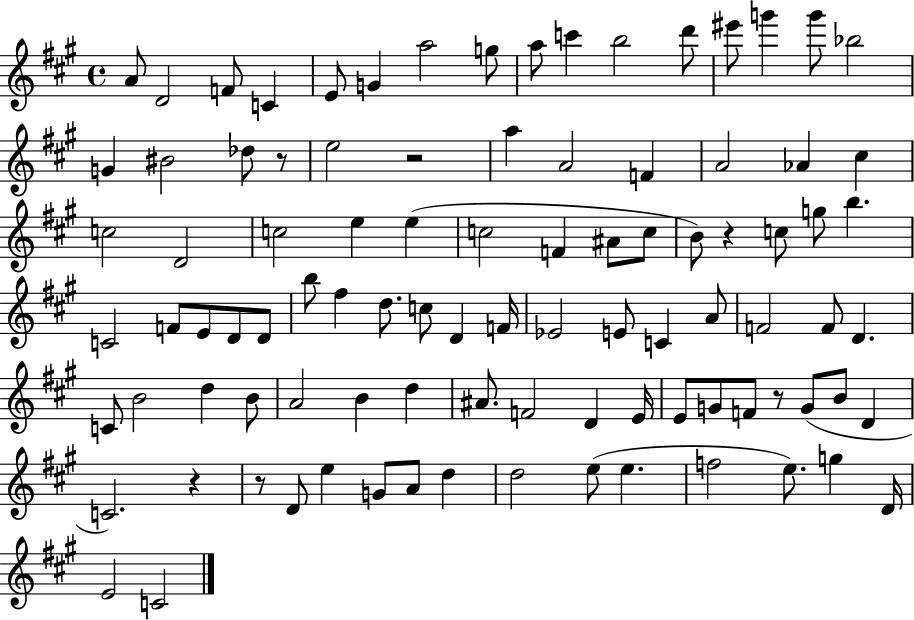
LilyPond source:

{
  \clef treble
  \time 4/4
  \defaultTimeSignature
  \key a \major
  a'8 d'2 f'8 c'4 | e'8 g'4 a''2 g''8 | a''8 c'''4 b''2 d'''8 | eis'''8 g'''4 g'''8 bes''2 | \break g'4 bis'2 des''8 r8 | e''2 r2 | a''4 a'2 f'4 | a'2 aes'4 cis''4 | \break c''2 d'2 | c''2 e''4 e''4( | c''2 f'4 ais'8 c''8 | b'8) r4 c''8 g''8 b''4. | \break c'2 f'8 e'8 d'8 d'8 | b''8 fis''4 d''8. c''8 d'4 f'16 | ees'2 e'8 c'4 a'8 | f'2 f'8 d'4. | \break c'8 b'2 d''4 b'8 | a'2 b'4 d''4 | ais'8. f'2 d'4 e'16 | e'8 g'8 f'8 r8 g'8( b'8 d'4 | \break c'2.) r4 | r8 d'8 e''4 g'8 a'8 d''4 | d''2 e''8( e''4. | f''2 e''8.) g''4 d'16 | \break e'2 c'2 | \bar "|."
}